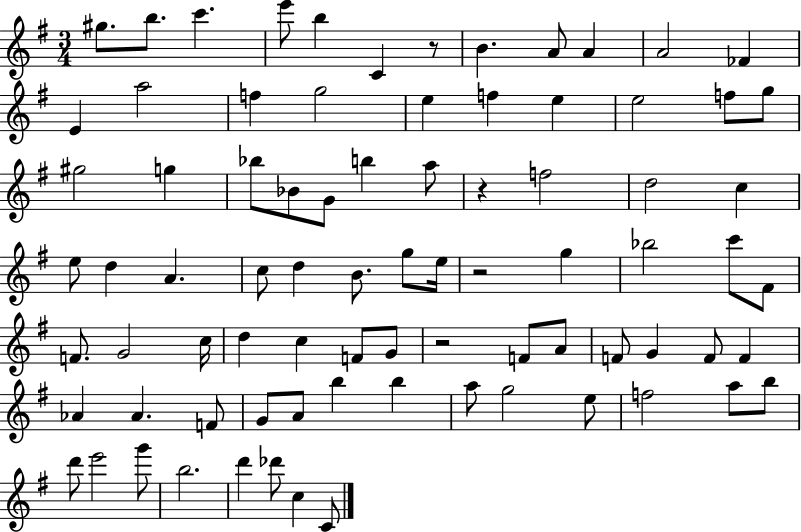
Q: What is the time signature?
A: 3/4